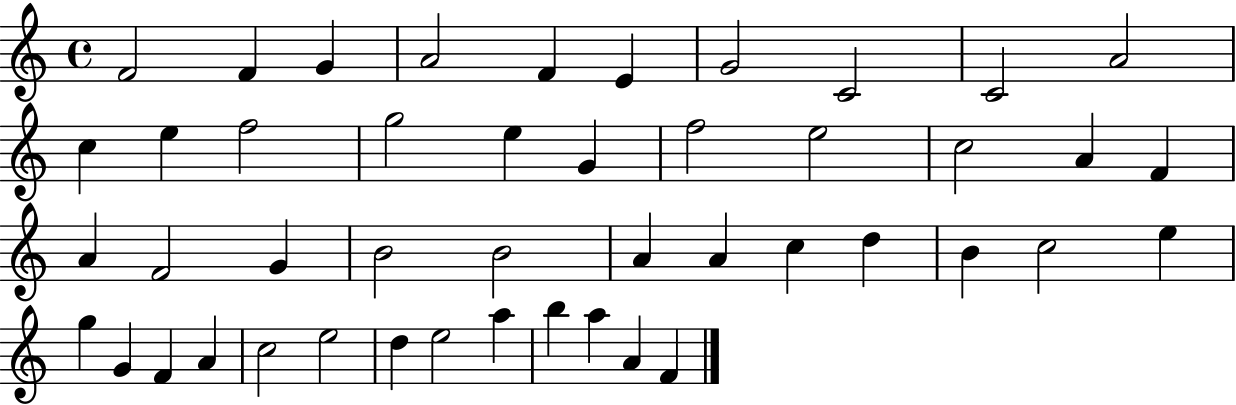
X:1
T:
M:C
L:1/8
K:C
F4 F2 G2 | A4 F2 E2 | G4 C4 | C4 A4 |
c2 e2 f4 | g4 e2 G2 | f4 e4 | c4 A2 F2 |
A2 F4 G2 | B4 B4 | A2 A2 c2 d2 | B2 c4 e2 |
g2 G2 F2 A2 | c4 e4 | d2 e4 a2 | b2 a2 A2 F2 |]